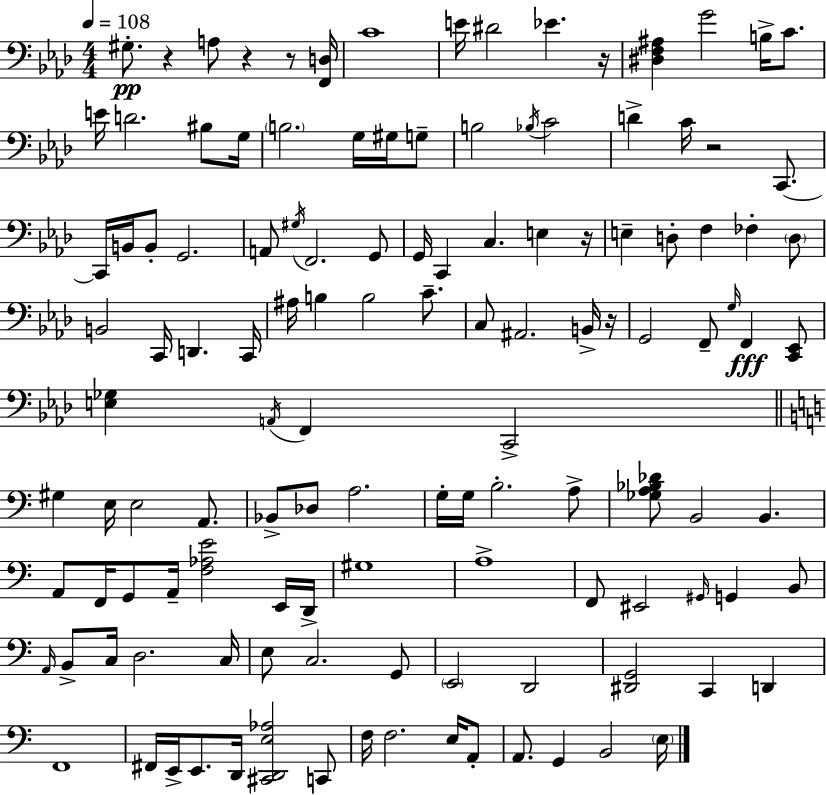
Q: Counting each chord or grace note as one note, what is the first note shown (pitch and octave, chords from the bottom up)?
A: G#3